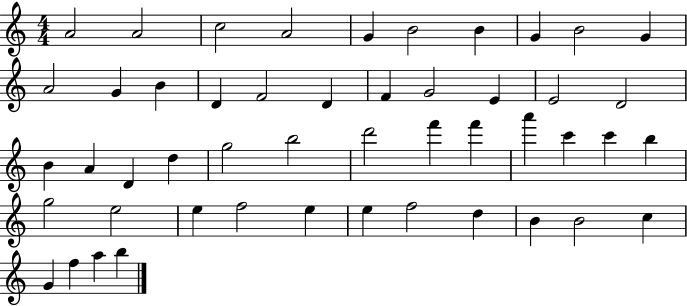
{
  \clef treble
  \numericTimeSignature
  \time 4/4
  \key c \major
  a'2 a'2 | c''2 a'2 | g'4 b'2 b'4 | g'4 b'2 g'4 | \break a'2 g'4 b'4 | d'4 f'2 d'4 | f'4 g'2 e'4 | e'2 d'2 | \break b'4 a'4 d'4 d''4 | g''2 b''2 | d'''2 f'''4 f'''4 | a'''4 c'''4 c'''4 b''4 | \break g''2 e''2 | e''4 f''2 e''4 | e''4 f''2 d''4 | b'4 b'2 c''4 | \break g'4 f''4 a''4 b''4 | \bar "|."
}